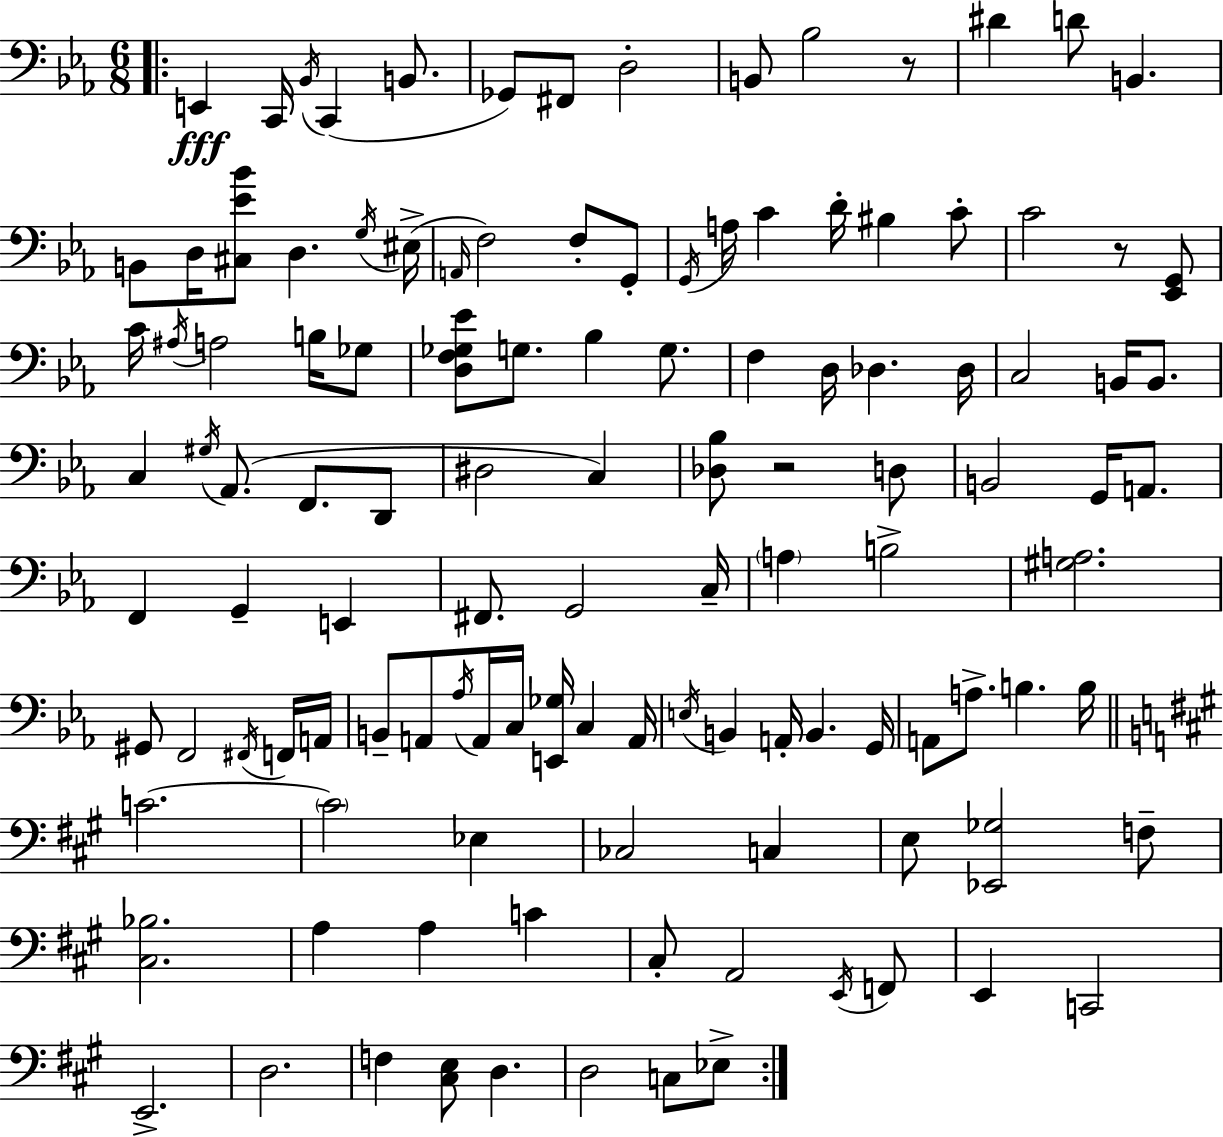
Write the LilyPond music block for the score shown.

{
  \clef bass
  \numericTimeSignature
  \time 6/8
  \key ees \major
  \repeat volta 2 { \bar ".|:" e,4\fff c,16 \acciaccatura { bes,16 } c,4( b,8. | ges,8) fis,8 d2-. | b,8 bes2 r8 | dis'4 d'8 b,4. | \break b,8 d16 <cis ees' bes'>8 d4. \acciaccatura { g16 }( eis16-> | \grace { a,16 } f2) f8-. g,8-. | \acciaccatura { g,16 } a16 c'4 d'16-. bis4 c'8-. | c'2 r8 <ees, g,>8 | \break c'16 \acciaccatura { ais16 } a2 b16 ges8 | <d f ges ees'>8 g8. bes4 g8. | f4 d16 des4. des16 | c2 b,16 b,8. | \break c4 \acciaccatura { gis16 }( aes,8. f,8. d,8 | dis2 c4) | <des bes>8 r2 d8 | b,2 g,16 a,8. | \break f,4 g,4-- e,4 | fis,8. g,2 c16-- | \parenthesize a4 b2-> | <gis a>2. | \break gis,8 f,2 \acciaccatura { fis,16 } f,16 a,16 | b,8-- a,8 \acciaccatura { aes16 } a,16 c16 <e, ges>16 c4 a,16 | \acciaccatura { e16 } b,4 a,16-. b,4. g,16 | a,8 a8.-> b4. b16 | \break \bar "||" \break \key a \major c'2.~ | \parenthesize c'2 ees4 | ces2 c4 | e8 <ees, ges>2 f8-- | \break <cis bes>2. | a4 a4 c'4 | cis8-. a,2 \acciaccatura { e,16 } f,8 | e,4 c,2 | \break e,2.-> | d2. | f4 <cis e>8 d4. | d2 c8 ees8-> | \break }
}